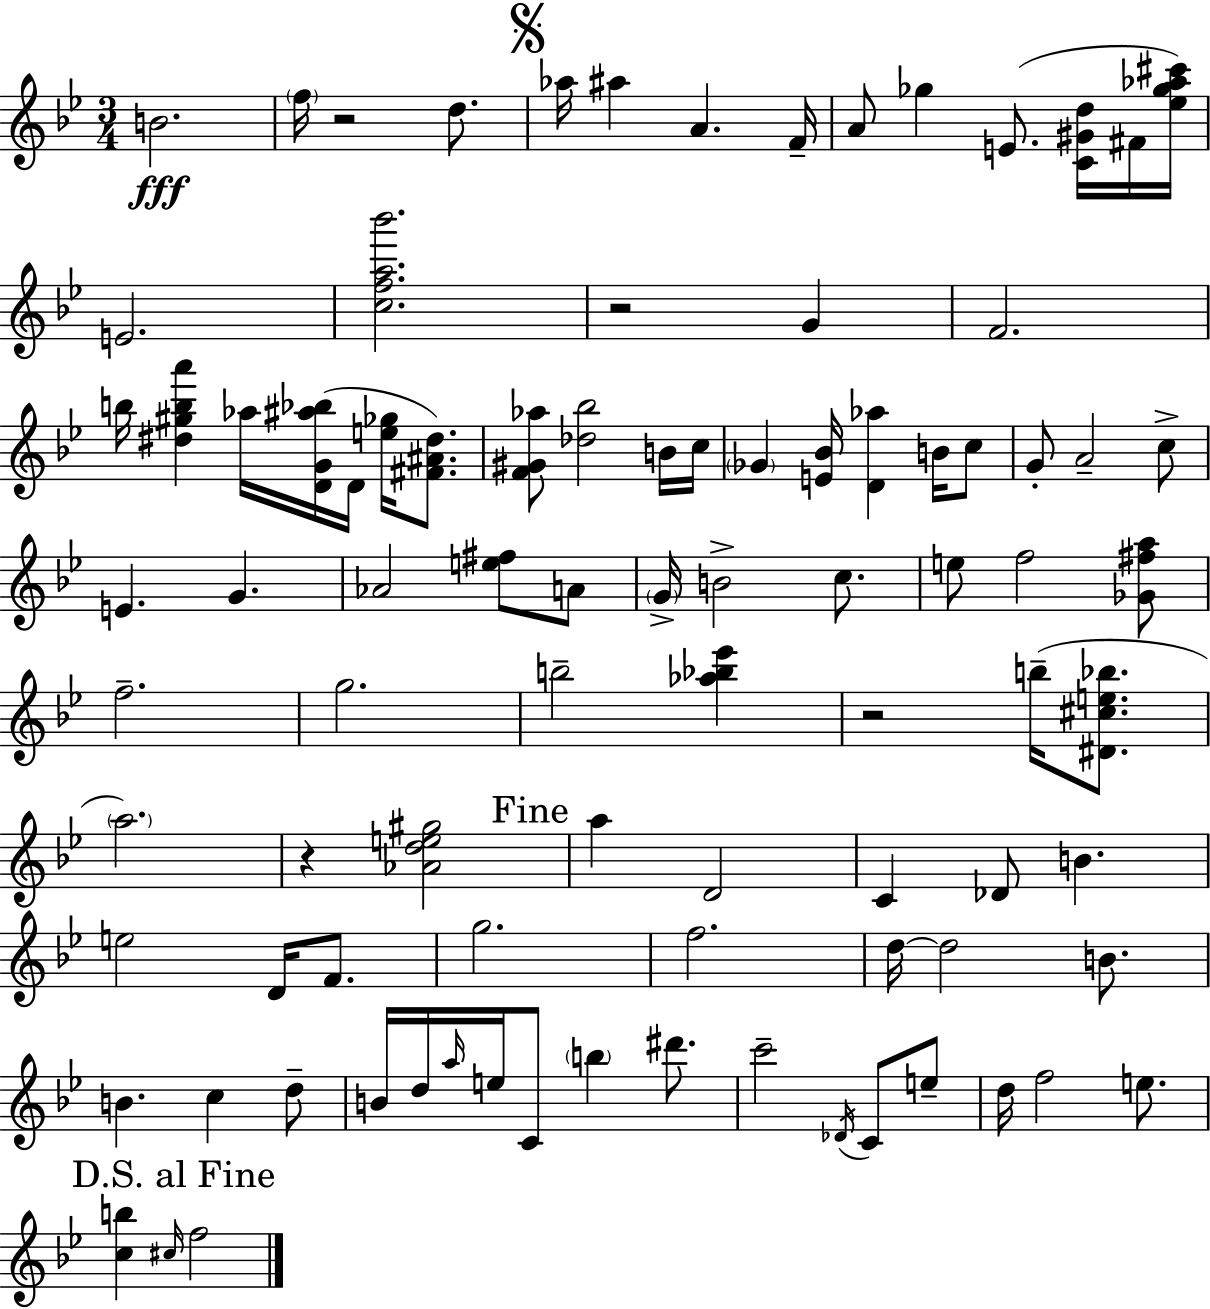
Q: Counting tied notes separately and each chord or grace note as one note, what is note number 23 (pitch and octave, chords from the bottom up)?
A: [E5,Gb5]